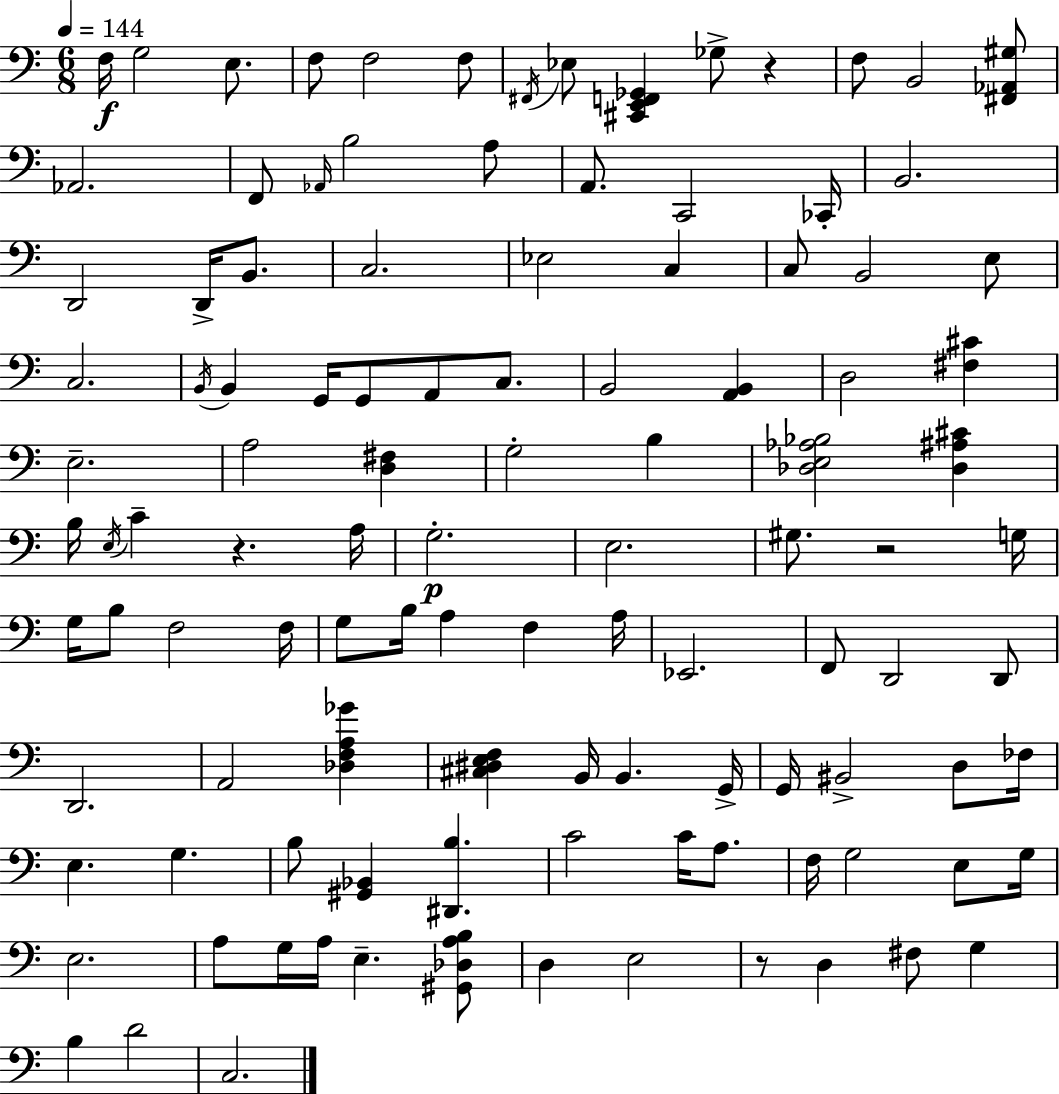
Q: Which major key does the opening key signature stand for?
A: C major